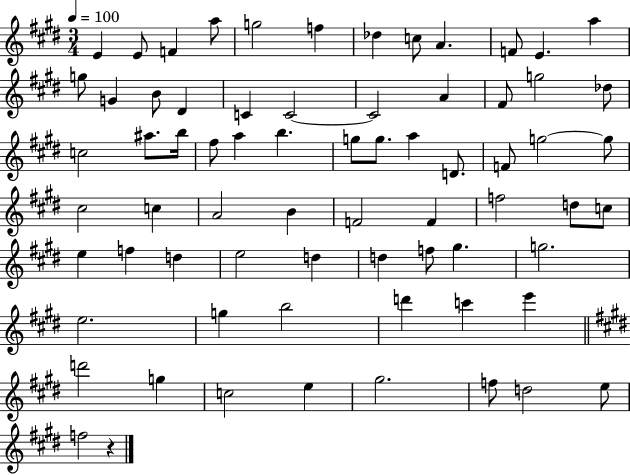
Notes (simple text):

E4/q E4/e F4/q A5/e G5/h F5/q Db5/q C5/e A4/q. F4/e E4/q. A5/q G5/e G4/q B4/e D#4/q C4/q C4/h C4/h A4/q F#4/e G5/h Db5/e C5/h A#5/e. B5/s F#5/e A5/q B5/q. G5/e G5/e. A5/q D4/e. F4/e G5/h G5/e C#5/h C5/q A4/h B4/q F4/h F4/q F5/h D5/e C5/e E5/q F5/q D5/q E5/h D5/q D5/q F5/e G#5/q. G5/h. E5/h. G5/q B5/h D6/q C6/q E6/q D6/h G5/q C5/h E5/q G#5/h. F5/e D5/h E5/e F5/h R/q